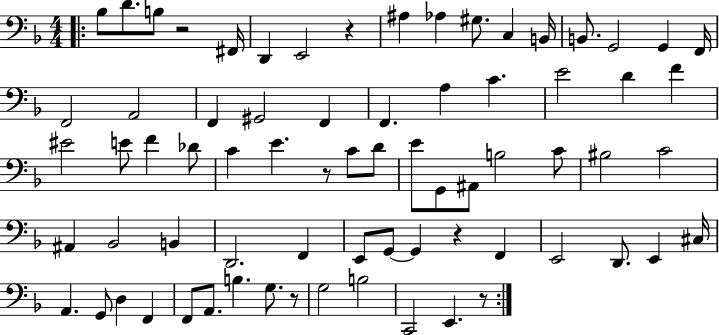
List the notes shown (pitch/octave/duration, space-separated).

Bb3/e D4/e. B3/e R/h F#2/s D2/q E2/h R/q A#3/q Ab3/q G#3/e. C3/q B2/s B2/e. G2/h G2/q F2/s F2/h A2/h F2/q G#2/h F2/q F2/q. A3/q C4/q. E4/h D4/q F4/q E#4/h E4/e F4/q Db4/e C4/q E4/q. R/e C4/e D4/e E4/e G2/e A#2/e B3/h C4/e B#3/h C4/h A#2/q Bb2/h B2/q D2/h. F2/q E2/e G2/e G2/q R/q F2/q E2/h D2/e. E2/q C#3/s A2/q. G2/e D3/q F2/q F2/e A2/e. B3/q. G3/e. R/e G3/h B3/h C2/h E2/q. R/e